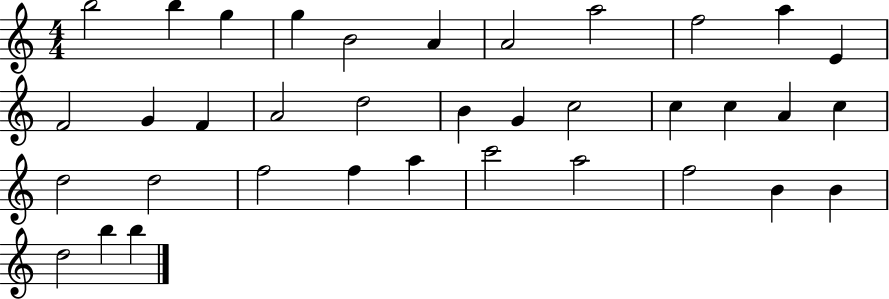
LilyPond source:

{
  \clef treble
  \numericTimeSignature
  \time 4/4
  \key c \major
  b''2 b''4 g''4 | g''4 b'2 a'4 | a'2 a''2 | f''2 a''4 e'4 | \break f'2 g'4 f'4 | a'2 d''2 | b'4 g'4 c''2 | c''4 c''4 a'4 c''4 | \break d''2 d''2 | f''2 f''4 a''4 | c'''2 a''2 | f''2 b'4 b'4 | \break d''2 b''4 b''4 | \bar "|."
}